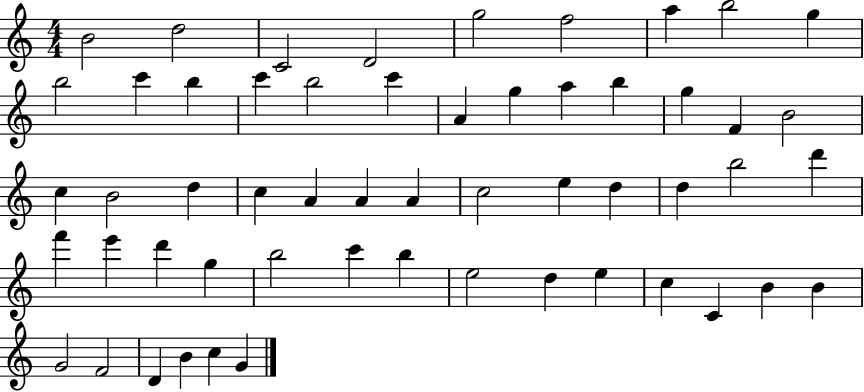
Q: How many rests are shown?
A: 0